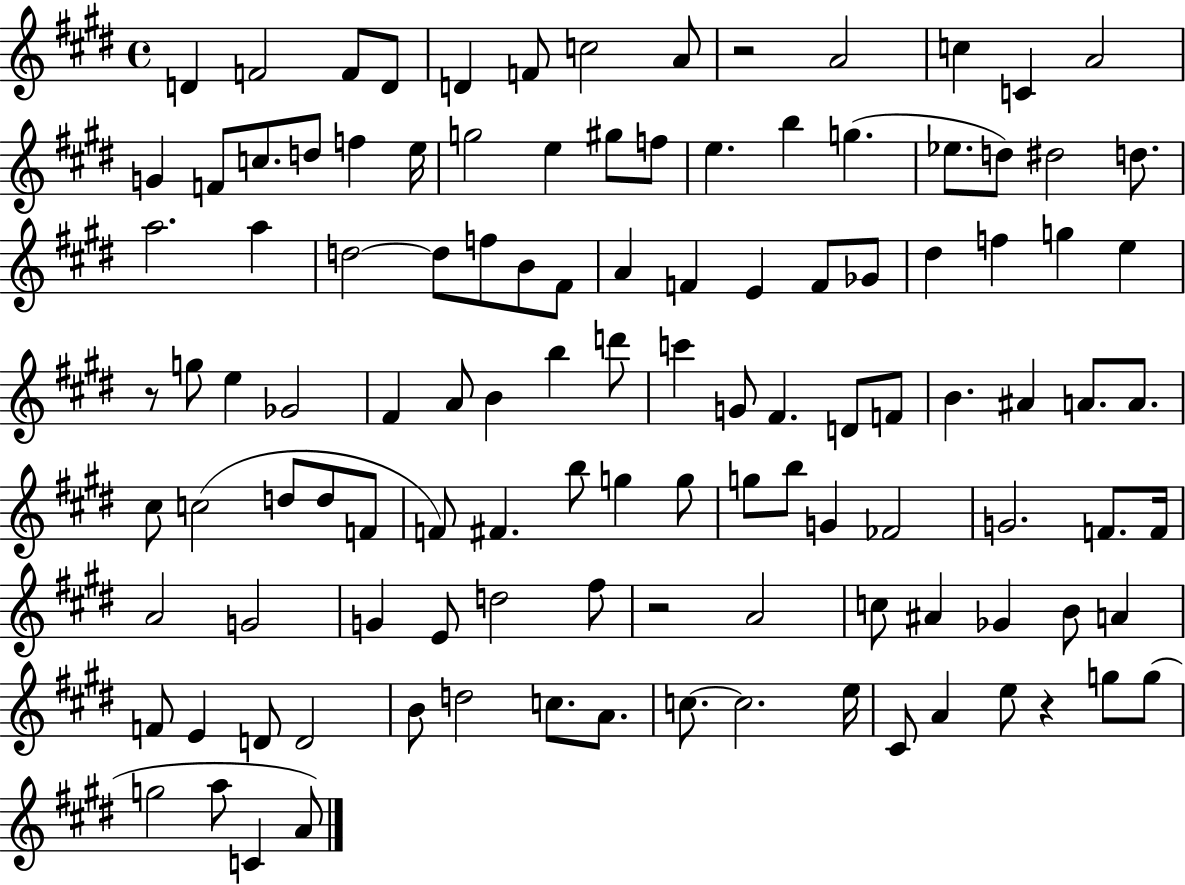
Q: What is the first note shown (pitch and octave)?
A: D4